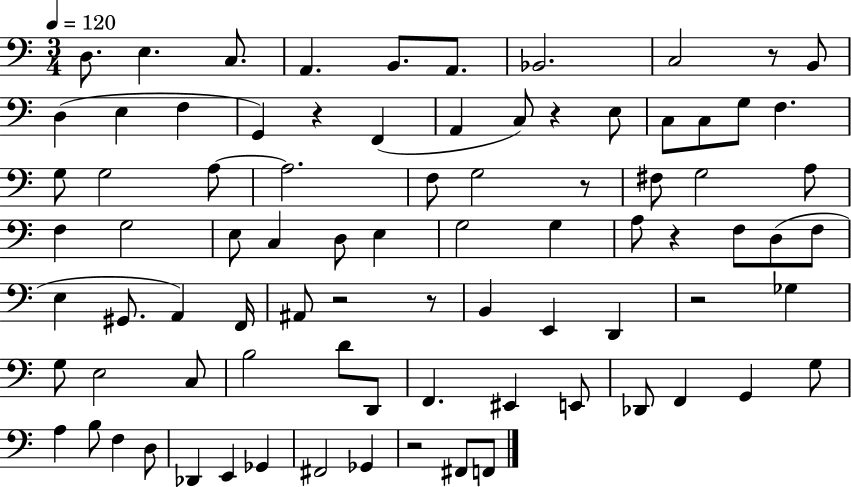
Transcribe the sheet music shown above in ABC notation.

X:1
T:
M:3/4
L:1/8
Q:1/4=120
K:C clef=bass
D,3/2 E,3 C,3/2 | A,,3 B,,3/2 A,,3/2 | _B,,6 | C,4 z B,, |
(D,2 E,2 F,2 | G,,2) z2 (F,,2 | A,,2 C,) z2 E, | C, C, G, F,3 |
G, G,4 A,- | A,6 | F, G,4 z | ^F, G,4 A, |
F,2 G,4 | E, C,2 D, E,2 | G,4 G,2 | A, z2 F, (D, F, |
E,2 ^G,,3/2 A,,2) F,,/2 | ^A,, z4 z | B,,2 E,,2 D,,2 | z4 _G,2 |
G, E,4 C, | B,4 D D,, | F,,3 ^E,,2 =E,, | _D,, F,,2 G,,2 G, |
A,2 B, F,2 D, | _D,,2 E,,2 _G,,2 | ^F,,4 _G,,2 | z4 ^F,, =F,, |]